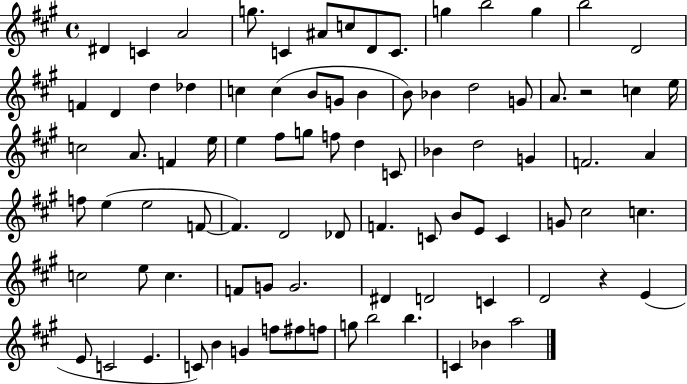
{
  \clef treble
  \time 4/4
  \defaultTimeSignature
  \key a \major
  dis'4 c'4 a'2 | g''8. c'4 ais'8 c''8 d'8 c'8. | g''4 b''2 g''4 | b''2 d'2 | \break f'4 d'4 d''4 des''4 | c''4 c''4( b'8 g'8 b'4 | b'8) bes'4 d''2 g'8 | a'8. r2 c''4 e''16 | \break c''2 a'8. f'4 e''16 | e''4 fis''8 g''8 f''8 d''4 c'8 | bes'4 d''2 g'4 | f'2. a'4 | \break f''8 e''4( e''2 f'8~ | f'4.) d'2 des'8 | f'4. c'8 b'8 e'8 c'4 | g'8 cis''2 c''4. | \break c''2 e''8 c''4. | f'8 g'8 g'2. | dis'4 d'2 c'4 | d'2 r4 e'4( | \break e'8 c'2 e'4. | c'8) b'4 g'4 f''8 fis''8 f''8 | g''8 b''2 b''4. | c'4 bes'4 a''2 | \break \bar "|."
}